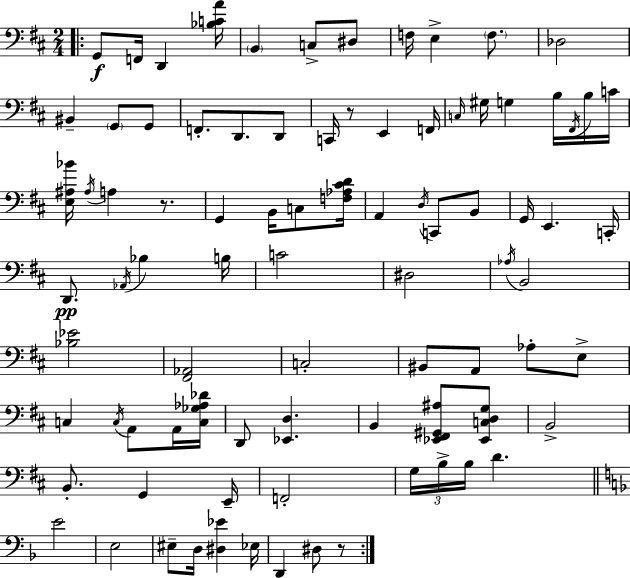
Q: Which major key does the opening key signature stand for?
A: D major